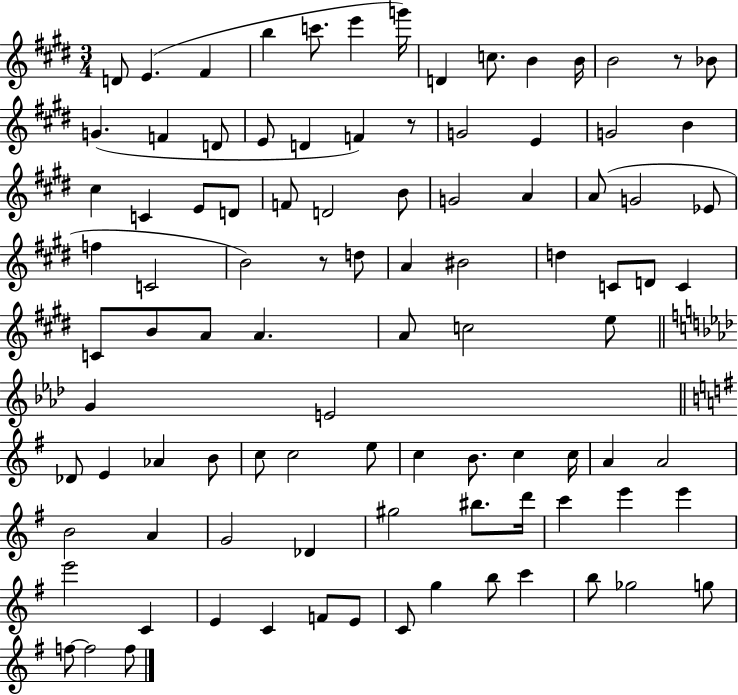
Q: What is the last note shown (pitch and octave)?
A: F5